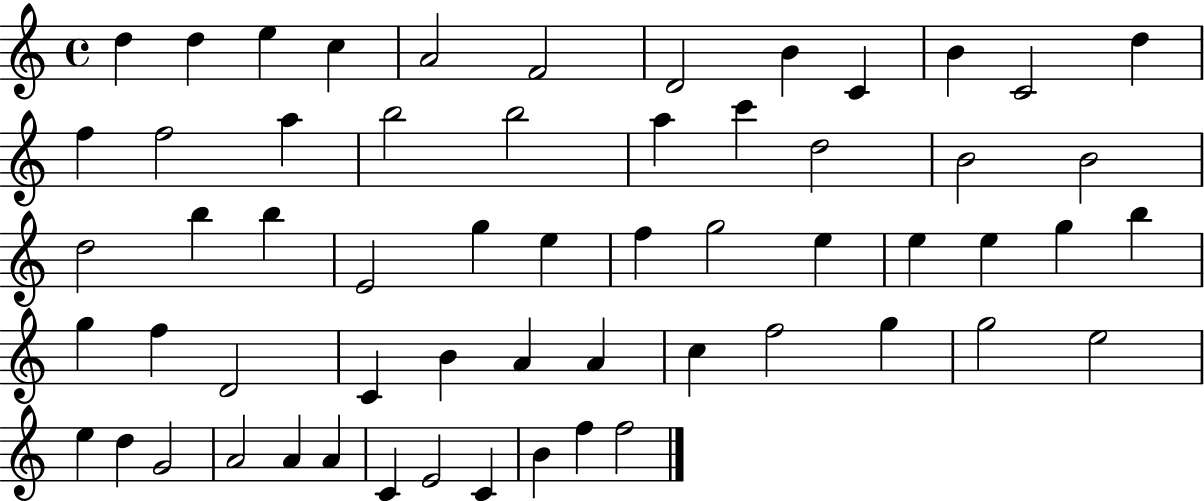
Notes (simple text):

D5/q D5/q E5/q C5/q A4/h F4/h D4/h B4/q C4/q B4/q C4/h D5/q F5/q F5/h A5/q B5/h B5/h A5/q C6/q D5/h B4/h B4/h D5/h B5/q B5/q E4/h G5/q E5/q F5/q G5/h E5/q E5/q E5/q G5/q B5/q G5/q F5/q D4/h C4/q B4/q A4/q A4/q C5/q F5/h G5/q G5/h E5/h E5/q D5/q G4/h A4/h A4/q A4/q C4/q E4/h C4/q B4/q F5/q F5/h